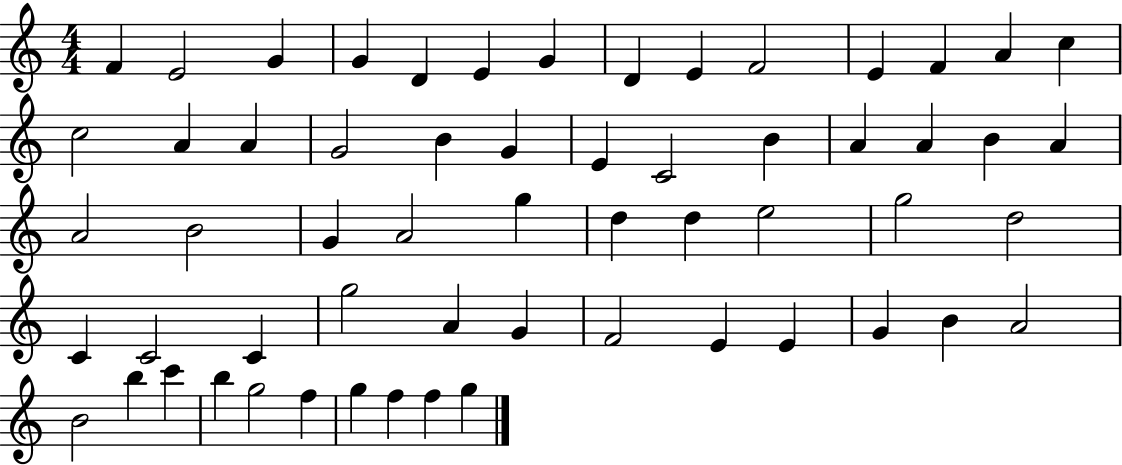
{
  \clef treble
  \numericTimeSignature
  \time 4/4
  \key c \major
  f'4 e'2 g'4 | g'4 d'4 e'4 g'4 | d'4 e'4 f'2 | e'4 f'4 a'4 c''4 | \break c''2 a'4 a'4 | g'2 b'4 g'4 | e'4 c'2 b'4 | a'4 a'4 b'4 a'4 | \break a'2 b'2 | g'4 a'2 g''4 | d''4 d''4 e''2 | g''2 d''2 | \break c'4 c'2 c'4 | g''2 a'4 g'4 | f'2 e'4 e'4 | g'4 b'4 a'2 | \break b'2 b''4 c'''4 | b''4 g''2 f''4 | g''4 f''4 f''4 g''4 | \bar "|."
}